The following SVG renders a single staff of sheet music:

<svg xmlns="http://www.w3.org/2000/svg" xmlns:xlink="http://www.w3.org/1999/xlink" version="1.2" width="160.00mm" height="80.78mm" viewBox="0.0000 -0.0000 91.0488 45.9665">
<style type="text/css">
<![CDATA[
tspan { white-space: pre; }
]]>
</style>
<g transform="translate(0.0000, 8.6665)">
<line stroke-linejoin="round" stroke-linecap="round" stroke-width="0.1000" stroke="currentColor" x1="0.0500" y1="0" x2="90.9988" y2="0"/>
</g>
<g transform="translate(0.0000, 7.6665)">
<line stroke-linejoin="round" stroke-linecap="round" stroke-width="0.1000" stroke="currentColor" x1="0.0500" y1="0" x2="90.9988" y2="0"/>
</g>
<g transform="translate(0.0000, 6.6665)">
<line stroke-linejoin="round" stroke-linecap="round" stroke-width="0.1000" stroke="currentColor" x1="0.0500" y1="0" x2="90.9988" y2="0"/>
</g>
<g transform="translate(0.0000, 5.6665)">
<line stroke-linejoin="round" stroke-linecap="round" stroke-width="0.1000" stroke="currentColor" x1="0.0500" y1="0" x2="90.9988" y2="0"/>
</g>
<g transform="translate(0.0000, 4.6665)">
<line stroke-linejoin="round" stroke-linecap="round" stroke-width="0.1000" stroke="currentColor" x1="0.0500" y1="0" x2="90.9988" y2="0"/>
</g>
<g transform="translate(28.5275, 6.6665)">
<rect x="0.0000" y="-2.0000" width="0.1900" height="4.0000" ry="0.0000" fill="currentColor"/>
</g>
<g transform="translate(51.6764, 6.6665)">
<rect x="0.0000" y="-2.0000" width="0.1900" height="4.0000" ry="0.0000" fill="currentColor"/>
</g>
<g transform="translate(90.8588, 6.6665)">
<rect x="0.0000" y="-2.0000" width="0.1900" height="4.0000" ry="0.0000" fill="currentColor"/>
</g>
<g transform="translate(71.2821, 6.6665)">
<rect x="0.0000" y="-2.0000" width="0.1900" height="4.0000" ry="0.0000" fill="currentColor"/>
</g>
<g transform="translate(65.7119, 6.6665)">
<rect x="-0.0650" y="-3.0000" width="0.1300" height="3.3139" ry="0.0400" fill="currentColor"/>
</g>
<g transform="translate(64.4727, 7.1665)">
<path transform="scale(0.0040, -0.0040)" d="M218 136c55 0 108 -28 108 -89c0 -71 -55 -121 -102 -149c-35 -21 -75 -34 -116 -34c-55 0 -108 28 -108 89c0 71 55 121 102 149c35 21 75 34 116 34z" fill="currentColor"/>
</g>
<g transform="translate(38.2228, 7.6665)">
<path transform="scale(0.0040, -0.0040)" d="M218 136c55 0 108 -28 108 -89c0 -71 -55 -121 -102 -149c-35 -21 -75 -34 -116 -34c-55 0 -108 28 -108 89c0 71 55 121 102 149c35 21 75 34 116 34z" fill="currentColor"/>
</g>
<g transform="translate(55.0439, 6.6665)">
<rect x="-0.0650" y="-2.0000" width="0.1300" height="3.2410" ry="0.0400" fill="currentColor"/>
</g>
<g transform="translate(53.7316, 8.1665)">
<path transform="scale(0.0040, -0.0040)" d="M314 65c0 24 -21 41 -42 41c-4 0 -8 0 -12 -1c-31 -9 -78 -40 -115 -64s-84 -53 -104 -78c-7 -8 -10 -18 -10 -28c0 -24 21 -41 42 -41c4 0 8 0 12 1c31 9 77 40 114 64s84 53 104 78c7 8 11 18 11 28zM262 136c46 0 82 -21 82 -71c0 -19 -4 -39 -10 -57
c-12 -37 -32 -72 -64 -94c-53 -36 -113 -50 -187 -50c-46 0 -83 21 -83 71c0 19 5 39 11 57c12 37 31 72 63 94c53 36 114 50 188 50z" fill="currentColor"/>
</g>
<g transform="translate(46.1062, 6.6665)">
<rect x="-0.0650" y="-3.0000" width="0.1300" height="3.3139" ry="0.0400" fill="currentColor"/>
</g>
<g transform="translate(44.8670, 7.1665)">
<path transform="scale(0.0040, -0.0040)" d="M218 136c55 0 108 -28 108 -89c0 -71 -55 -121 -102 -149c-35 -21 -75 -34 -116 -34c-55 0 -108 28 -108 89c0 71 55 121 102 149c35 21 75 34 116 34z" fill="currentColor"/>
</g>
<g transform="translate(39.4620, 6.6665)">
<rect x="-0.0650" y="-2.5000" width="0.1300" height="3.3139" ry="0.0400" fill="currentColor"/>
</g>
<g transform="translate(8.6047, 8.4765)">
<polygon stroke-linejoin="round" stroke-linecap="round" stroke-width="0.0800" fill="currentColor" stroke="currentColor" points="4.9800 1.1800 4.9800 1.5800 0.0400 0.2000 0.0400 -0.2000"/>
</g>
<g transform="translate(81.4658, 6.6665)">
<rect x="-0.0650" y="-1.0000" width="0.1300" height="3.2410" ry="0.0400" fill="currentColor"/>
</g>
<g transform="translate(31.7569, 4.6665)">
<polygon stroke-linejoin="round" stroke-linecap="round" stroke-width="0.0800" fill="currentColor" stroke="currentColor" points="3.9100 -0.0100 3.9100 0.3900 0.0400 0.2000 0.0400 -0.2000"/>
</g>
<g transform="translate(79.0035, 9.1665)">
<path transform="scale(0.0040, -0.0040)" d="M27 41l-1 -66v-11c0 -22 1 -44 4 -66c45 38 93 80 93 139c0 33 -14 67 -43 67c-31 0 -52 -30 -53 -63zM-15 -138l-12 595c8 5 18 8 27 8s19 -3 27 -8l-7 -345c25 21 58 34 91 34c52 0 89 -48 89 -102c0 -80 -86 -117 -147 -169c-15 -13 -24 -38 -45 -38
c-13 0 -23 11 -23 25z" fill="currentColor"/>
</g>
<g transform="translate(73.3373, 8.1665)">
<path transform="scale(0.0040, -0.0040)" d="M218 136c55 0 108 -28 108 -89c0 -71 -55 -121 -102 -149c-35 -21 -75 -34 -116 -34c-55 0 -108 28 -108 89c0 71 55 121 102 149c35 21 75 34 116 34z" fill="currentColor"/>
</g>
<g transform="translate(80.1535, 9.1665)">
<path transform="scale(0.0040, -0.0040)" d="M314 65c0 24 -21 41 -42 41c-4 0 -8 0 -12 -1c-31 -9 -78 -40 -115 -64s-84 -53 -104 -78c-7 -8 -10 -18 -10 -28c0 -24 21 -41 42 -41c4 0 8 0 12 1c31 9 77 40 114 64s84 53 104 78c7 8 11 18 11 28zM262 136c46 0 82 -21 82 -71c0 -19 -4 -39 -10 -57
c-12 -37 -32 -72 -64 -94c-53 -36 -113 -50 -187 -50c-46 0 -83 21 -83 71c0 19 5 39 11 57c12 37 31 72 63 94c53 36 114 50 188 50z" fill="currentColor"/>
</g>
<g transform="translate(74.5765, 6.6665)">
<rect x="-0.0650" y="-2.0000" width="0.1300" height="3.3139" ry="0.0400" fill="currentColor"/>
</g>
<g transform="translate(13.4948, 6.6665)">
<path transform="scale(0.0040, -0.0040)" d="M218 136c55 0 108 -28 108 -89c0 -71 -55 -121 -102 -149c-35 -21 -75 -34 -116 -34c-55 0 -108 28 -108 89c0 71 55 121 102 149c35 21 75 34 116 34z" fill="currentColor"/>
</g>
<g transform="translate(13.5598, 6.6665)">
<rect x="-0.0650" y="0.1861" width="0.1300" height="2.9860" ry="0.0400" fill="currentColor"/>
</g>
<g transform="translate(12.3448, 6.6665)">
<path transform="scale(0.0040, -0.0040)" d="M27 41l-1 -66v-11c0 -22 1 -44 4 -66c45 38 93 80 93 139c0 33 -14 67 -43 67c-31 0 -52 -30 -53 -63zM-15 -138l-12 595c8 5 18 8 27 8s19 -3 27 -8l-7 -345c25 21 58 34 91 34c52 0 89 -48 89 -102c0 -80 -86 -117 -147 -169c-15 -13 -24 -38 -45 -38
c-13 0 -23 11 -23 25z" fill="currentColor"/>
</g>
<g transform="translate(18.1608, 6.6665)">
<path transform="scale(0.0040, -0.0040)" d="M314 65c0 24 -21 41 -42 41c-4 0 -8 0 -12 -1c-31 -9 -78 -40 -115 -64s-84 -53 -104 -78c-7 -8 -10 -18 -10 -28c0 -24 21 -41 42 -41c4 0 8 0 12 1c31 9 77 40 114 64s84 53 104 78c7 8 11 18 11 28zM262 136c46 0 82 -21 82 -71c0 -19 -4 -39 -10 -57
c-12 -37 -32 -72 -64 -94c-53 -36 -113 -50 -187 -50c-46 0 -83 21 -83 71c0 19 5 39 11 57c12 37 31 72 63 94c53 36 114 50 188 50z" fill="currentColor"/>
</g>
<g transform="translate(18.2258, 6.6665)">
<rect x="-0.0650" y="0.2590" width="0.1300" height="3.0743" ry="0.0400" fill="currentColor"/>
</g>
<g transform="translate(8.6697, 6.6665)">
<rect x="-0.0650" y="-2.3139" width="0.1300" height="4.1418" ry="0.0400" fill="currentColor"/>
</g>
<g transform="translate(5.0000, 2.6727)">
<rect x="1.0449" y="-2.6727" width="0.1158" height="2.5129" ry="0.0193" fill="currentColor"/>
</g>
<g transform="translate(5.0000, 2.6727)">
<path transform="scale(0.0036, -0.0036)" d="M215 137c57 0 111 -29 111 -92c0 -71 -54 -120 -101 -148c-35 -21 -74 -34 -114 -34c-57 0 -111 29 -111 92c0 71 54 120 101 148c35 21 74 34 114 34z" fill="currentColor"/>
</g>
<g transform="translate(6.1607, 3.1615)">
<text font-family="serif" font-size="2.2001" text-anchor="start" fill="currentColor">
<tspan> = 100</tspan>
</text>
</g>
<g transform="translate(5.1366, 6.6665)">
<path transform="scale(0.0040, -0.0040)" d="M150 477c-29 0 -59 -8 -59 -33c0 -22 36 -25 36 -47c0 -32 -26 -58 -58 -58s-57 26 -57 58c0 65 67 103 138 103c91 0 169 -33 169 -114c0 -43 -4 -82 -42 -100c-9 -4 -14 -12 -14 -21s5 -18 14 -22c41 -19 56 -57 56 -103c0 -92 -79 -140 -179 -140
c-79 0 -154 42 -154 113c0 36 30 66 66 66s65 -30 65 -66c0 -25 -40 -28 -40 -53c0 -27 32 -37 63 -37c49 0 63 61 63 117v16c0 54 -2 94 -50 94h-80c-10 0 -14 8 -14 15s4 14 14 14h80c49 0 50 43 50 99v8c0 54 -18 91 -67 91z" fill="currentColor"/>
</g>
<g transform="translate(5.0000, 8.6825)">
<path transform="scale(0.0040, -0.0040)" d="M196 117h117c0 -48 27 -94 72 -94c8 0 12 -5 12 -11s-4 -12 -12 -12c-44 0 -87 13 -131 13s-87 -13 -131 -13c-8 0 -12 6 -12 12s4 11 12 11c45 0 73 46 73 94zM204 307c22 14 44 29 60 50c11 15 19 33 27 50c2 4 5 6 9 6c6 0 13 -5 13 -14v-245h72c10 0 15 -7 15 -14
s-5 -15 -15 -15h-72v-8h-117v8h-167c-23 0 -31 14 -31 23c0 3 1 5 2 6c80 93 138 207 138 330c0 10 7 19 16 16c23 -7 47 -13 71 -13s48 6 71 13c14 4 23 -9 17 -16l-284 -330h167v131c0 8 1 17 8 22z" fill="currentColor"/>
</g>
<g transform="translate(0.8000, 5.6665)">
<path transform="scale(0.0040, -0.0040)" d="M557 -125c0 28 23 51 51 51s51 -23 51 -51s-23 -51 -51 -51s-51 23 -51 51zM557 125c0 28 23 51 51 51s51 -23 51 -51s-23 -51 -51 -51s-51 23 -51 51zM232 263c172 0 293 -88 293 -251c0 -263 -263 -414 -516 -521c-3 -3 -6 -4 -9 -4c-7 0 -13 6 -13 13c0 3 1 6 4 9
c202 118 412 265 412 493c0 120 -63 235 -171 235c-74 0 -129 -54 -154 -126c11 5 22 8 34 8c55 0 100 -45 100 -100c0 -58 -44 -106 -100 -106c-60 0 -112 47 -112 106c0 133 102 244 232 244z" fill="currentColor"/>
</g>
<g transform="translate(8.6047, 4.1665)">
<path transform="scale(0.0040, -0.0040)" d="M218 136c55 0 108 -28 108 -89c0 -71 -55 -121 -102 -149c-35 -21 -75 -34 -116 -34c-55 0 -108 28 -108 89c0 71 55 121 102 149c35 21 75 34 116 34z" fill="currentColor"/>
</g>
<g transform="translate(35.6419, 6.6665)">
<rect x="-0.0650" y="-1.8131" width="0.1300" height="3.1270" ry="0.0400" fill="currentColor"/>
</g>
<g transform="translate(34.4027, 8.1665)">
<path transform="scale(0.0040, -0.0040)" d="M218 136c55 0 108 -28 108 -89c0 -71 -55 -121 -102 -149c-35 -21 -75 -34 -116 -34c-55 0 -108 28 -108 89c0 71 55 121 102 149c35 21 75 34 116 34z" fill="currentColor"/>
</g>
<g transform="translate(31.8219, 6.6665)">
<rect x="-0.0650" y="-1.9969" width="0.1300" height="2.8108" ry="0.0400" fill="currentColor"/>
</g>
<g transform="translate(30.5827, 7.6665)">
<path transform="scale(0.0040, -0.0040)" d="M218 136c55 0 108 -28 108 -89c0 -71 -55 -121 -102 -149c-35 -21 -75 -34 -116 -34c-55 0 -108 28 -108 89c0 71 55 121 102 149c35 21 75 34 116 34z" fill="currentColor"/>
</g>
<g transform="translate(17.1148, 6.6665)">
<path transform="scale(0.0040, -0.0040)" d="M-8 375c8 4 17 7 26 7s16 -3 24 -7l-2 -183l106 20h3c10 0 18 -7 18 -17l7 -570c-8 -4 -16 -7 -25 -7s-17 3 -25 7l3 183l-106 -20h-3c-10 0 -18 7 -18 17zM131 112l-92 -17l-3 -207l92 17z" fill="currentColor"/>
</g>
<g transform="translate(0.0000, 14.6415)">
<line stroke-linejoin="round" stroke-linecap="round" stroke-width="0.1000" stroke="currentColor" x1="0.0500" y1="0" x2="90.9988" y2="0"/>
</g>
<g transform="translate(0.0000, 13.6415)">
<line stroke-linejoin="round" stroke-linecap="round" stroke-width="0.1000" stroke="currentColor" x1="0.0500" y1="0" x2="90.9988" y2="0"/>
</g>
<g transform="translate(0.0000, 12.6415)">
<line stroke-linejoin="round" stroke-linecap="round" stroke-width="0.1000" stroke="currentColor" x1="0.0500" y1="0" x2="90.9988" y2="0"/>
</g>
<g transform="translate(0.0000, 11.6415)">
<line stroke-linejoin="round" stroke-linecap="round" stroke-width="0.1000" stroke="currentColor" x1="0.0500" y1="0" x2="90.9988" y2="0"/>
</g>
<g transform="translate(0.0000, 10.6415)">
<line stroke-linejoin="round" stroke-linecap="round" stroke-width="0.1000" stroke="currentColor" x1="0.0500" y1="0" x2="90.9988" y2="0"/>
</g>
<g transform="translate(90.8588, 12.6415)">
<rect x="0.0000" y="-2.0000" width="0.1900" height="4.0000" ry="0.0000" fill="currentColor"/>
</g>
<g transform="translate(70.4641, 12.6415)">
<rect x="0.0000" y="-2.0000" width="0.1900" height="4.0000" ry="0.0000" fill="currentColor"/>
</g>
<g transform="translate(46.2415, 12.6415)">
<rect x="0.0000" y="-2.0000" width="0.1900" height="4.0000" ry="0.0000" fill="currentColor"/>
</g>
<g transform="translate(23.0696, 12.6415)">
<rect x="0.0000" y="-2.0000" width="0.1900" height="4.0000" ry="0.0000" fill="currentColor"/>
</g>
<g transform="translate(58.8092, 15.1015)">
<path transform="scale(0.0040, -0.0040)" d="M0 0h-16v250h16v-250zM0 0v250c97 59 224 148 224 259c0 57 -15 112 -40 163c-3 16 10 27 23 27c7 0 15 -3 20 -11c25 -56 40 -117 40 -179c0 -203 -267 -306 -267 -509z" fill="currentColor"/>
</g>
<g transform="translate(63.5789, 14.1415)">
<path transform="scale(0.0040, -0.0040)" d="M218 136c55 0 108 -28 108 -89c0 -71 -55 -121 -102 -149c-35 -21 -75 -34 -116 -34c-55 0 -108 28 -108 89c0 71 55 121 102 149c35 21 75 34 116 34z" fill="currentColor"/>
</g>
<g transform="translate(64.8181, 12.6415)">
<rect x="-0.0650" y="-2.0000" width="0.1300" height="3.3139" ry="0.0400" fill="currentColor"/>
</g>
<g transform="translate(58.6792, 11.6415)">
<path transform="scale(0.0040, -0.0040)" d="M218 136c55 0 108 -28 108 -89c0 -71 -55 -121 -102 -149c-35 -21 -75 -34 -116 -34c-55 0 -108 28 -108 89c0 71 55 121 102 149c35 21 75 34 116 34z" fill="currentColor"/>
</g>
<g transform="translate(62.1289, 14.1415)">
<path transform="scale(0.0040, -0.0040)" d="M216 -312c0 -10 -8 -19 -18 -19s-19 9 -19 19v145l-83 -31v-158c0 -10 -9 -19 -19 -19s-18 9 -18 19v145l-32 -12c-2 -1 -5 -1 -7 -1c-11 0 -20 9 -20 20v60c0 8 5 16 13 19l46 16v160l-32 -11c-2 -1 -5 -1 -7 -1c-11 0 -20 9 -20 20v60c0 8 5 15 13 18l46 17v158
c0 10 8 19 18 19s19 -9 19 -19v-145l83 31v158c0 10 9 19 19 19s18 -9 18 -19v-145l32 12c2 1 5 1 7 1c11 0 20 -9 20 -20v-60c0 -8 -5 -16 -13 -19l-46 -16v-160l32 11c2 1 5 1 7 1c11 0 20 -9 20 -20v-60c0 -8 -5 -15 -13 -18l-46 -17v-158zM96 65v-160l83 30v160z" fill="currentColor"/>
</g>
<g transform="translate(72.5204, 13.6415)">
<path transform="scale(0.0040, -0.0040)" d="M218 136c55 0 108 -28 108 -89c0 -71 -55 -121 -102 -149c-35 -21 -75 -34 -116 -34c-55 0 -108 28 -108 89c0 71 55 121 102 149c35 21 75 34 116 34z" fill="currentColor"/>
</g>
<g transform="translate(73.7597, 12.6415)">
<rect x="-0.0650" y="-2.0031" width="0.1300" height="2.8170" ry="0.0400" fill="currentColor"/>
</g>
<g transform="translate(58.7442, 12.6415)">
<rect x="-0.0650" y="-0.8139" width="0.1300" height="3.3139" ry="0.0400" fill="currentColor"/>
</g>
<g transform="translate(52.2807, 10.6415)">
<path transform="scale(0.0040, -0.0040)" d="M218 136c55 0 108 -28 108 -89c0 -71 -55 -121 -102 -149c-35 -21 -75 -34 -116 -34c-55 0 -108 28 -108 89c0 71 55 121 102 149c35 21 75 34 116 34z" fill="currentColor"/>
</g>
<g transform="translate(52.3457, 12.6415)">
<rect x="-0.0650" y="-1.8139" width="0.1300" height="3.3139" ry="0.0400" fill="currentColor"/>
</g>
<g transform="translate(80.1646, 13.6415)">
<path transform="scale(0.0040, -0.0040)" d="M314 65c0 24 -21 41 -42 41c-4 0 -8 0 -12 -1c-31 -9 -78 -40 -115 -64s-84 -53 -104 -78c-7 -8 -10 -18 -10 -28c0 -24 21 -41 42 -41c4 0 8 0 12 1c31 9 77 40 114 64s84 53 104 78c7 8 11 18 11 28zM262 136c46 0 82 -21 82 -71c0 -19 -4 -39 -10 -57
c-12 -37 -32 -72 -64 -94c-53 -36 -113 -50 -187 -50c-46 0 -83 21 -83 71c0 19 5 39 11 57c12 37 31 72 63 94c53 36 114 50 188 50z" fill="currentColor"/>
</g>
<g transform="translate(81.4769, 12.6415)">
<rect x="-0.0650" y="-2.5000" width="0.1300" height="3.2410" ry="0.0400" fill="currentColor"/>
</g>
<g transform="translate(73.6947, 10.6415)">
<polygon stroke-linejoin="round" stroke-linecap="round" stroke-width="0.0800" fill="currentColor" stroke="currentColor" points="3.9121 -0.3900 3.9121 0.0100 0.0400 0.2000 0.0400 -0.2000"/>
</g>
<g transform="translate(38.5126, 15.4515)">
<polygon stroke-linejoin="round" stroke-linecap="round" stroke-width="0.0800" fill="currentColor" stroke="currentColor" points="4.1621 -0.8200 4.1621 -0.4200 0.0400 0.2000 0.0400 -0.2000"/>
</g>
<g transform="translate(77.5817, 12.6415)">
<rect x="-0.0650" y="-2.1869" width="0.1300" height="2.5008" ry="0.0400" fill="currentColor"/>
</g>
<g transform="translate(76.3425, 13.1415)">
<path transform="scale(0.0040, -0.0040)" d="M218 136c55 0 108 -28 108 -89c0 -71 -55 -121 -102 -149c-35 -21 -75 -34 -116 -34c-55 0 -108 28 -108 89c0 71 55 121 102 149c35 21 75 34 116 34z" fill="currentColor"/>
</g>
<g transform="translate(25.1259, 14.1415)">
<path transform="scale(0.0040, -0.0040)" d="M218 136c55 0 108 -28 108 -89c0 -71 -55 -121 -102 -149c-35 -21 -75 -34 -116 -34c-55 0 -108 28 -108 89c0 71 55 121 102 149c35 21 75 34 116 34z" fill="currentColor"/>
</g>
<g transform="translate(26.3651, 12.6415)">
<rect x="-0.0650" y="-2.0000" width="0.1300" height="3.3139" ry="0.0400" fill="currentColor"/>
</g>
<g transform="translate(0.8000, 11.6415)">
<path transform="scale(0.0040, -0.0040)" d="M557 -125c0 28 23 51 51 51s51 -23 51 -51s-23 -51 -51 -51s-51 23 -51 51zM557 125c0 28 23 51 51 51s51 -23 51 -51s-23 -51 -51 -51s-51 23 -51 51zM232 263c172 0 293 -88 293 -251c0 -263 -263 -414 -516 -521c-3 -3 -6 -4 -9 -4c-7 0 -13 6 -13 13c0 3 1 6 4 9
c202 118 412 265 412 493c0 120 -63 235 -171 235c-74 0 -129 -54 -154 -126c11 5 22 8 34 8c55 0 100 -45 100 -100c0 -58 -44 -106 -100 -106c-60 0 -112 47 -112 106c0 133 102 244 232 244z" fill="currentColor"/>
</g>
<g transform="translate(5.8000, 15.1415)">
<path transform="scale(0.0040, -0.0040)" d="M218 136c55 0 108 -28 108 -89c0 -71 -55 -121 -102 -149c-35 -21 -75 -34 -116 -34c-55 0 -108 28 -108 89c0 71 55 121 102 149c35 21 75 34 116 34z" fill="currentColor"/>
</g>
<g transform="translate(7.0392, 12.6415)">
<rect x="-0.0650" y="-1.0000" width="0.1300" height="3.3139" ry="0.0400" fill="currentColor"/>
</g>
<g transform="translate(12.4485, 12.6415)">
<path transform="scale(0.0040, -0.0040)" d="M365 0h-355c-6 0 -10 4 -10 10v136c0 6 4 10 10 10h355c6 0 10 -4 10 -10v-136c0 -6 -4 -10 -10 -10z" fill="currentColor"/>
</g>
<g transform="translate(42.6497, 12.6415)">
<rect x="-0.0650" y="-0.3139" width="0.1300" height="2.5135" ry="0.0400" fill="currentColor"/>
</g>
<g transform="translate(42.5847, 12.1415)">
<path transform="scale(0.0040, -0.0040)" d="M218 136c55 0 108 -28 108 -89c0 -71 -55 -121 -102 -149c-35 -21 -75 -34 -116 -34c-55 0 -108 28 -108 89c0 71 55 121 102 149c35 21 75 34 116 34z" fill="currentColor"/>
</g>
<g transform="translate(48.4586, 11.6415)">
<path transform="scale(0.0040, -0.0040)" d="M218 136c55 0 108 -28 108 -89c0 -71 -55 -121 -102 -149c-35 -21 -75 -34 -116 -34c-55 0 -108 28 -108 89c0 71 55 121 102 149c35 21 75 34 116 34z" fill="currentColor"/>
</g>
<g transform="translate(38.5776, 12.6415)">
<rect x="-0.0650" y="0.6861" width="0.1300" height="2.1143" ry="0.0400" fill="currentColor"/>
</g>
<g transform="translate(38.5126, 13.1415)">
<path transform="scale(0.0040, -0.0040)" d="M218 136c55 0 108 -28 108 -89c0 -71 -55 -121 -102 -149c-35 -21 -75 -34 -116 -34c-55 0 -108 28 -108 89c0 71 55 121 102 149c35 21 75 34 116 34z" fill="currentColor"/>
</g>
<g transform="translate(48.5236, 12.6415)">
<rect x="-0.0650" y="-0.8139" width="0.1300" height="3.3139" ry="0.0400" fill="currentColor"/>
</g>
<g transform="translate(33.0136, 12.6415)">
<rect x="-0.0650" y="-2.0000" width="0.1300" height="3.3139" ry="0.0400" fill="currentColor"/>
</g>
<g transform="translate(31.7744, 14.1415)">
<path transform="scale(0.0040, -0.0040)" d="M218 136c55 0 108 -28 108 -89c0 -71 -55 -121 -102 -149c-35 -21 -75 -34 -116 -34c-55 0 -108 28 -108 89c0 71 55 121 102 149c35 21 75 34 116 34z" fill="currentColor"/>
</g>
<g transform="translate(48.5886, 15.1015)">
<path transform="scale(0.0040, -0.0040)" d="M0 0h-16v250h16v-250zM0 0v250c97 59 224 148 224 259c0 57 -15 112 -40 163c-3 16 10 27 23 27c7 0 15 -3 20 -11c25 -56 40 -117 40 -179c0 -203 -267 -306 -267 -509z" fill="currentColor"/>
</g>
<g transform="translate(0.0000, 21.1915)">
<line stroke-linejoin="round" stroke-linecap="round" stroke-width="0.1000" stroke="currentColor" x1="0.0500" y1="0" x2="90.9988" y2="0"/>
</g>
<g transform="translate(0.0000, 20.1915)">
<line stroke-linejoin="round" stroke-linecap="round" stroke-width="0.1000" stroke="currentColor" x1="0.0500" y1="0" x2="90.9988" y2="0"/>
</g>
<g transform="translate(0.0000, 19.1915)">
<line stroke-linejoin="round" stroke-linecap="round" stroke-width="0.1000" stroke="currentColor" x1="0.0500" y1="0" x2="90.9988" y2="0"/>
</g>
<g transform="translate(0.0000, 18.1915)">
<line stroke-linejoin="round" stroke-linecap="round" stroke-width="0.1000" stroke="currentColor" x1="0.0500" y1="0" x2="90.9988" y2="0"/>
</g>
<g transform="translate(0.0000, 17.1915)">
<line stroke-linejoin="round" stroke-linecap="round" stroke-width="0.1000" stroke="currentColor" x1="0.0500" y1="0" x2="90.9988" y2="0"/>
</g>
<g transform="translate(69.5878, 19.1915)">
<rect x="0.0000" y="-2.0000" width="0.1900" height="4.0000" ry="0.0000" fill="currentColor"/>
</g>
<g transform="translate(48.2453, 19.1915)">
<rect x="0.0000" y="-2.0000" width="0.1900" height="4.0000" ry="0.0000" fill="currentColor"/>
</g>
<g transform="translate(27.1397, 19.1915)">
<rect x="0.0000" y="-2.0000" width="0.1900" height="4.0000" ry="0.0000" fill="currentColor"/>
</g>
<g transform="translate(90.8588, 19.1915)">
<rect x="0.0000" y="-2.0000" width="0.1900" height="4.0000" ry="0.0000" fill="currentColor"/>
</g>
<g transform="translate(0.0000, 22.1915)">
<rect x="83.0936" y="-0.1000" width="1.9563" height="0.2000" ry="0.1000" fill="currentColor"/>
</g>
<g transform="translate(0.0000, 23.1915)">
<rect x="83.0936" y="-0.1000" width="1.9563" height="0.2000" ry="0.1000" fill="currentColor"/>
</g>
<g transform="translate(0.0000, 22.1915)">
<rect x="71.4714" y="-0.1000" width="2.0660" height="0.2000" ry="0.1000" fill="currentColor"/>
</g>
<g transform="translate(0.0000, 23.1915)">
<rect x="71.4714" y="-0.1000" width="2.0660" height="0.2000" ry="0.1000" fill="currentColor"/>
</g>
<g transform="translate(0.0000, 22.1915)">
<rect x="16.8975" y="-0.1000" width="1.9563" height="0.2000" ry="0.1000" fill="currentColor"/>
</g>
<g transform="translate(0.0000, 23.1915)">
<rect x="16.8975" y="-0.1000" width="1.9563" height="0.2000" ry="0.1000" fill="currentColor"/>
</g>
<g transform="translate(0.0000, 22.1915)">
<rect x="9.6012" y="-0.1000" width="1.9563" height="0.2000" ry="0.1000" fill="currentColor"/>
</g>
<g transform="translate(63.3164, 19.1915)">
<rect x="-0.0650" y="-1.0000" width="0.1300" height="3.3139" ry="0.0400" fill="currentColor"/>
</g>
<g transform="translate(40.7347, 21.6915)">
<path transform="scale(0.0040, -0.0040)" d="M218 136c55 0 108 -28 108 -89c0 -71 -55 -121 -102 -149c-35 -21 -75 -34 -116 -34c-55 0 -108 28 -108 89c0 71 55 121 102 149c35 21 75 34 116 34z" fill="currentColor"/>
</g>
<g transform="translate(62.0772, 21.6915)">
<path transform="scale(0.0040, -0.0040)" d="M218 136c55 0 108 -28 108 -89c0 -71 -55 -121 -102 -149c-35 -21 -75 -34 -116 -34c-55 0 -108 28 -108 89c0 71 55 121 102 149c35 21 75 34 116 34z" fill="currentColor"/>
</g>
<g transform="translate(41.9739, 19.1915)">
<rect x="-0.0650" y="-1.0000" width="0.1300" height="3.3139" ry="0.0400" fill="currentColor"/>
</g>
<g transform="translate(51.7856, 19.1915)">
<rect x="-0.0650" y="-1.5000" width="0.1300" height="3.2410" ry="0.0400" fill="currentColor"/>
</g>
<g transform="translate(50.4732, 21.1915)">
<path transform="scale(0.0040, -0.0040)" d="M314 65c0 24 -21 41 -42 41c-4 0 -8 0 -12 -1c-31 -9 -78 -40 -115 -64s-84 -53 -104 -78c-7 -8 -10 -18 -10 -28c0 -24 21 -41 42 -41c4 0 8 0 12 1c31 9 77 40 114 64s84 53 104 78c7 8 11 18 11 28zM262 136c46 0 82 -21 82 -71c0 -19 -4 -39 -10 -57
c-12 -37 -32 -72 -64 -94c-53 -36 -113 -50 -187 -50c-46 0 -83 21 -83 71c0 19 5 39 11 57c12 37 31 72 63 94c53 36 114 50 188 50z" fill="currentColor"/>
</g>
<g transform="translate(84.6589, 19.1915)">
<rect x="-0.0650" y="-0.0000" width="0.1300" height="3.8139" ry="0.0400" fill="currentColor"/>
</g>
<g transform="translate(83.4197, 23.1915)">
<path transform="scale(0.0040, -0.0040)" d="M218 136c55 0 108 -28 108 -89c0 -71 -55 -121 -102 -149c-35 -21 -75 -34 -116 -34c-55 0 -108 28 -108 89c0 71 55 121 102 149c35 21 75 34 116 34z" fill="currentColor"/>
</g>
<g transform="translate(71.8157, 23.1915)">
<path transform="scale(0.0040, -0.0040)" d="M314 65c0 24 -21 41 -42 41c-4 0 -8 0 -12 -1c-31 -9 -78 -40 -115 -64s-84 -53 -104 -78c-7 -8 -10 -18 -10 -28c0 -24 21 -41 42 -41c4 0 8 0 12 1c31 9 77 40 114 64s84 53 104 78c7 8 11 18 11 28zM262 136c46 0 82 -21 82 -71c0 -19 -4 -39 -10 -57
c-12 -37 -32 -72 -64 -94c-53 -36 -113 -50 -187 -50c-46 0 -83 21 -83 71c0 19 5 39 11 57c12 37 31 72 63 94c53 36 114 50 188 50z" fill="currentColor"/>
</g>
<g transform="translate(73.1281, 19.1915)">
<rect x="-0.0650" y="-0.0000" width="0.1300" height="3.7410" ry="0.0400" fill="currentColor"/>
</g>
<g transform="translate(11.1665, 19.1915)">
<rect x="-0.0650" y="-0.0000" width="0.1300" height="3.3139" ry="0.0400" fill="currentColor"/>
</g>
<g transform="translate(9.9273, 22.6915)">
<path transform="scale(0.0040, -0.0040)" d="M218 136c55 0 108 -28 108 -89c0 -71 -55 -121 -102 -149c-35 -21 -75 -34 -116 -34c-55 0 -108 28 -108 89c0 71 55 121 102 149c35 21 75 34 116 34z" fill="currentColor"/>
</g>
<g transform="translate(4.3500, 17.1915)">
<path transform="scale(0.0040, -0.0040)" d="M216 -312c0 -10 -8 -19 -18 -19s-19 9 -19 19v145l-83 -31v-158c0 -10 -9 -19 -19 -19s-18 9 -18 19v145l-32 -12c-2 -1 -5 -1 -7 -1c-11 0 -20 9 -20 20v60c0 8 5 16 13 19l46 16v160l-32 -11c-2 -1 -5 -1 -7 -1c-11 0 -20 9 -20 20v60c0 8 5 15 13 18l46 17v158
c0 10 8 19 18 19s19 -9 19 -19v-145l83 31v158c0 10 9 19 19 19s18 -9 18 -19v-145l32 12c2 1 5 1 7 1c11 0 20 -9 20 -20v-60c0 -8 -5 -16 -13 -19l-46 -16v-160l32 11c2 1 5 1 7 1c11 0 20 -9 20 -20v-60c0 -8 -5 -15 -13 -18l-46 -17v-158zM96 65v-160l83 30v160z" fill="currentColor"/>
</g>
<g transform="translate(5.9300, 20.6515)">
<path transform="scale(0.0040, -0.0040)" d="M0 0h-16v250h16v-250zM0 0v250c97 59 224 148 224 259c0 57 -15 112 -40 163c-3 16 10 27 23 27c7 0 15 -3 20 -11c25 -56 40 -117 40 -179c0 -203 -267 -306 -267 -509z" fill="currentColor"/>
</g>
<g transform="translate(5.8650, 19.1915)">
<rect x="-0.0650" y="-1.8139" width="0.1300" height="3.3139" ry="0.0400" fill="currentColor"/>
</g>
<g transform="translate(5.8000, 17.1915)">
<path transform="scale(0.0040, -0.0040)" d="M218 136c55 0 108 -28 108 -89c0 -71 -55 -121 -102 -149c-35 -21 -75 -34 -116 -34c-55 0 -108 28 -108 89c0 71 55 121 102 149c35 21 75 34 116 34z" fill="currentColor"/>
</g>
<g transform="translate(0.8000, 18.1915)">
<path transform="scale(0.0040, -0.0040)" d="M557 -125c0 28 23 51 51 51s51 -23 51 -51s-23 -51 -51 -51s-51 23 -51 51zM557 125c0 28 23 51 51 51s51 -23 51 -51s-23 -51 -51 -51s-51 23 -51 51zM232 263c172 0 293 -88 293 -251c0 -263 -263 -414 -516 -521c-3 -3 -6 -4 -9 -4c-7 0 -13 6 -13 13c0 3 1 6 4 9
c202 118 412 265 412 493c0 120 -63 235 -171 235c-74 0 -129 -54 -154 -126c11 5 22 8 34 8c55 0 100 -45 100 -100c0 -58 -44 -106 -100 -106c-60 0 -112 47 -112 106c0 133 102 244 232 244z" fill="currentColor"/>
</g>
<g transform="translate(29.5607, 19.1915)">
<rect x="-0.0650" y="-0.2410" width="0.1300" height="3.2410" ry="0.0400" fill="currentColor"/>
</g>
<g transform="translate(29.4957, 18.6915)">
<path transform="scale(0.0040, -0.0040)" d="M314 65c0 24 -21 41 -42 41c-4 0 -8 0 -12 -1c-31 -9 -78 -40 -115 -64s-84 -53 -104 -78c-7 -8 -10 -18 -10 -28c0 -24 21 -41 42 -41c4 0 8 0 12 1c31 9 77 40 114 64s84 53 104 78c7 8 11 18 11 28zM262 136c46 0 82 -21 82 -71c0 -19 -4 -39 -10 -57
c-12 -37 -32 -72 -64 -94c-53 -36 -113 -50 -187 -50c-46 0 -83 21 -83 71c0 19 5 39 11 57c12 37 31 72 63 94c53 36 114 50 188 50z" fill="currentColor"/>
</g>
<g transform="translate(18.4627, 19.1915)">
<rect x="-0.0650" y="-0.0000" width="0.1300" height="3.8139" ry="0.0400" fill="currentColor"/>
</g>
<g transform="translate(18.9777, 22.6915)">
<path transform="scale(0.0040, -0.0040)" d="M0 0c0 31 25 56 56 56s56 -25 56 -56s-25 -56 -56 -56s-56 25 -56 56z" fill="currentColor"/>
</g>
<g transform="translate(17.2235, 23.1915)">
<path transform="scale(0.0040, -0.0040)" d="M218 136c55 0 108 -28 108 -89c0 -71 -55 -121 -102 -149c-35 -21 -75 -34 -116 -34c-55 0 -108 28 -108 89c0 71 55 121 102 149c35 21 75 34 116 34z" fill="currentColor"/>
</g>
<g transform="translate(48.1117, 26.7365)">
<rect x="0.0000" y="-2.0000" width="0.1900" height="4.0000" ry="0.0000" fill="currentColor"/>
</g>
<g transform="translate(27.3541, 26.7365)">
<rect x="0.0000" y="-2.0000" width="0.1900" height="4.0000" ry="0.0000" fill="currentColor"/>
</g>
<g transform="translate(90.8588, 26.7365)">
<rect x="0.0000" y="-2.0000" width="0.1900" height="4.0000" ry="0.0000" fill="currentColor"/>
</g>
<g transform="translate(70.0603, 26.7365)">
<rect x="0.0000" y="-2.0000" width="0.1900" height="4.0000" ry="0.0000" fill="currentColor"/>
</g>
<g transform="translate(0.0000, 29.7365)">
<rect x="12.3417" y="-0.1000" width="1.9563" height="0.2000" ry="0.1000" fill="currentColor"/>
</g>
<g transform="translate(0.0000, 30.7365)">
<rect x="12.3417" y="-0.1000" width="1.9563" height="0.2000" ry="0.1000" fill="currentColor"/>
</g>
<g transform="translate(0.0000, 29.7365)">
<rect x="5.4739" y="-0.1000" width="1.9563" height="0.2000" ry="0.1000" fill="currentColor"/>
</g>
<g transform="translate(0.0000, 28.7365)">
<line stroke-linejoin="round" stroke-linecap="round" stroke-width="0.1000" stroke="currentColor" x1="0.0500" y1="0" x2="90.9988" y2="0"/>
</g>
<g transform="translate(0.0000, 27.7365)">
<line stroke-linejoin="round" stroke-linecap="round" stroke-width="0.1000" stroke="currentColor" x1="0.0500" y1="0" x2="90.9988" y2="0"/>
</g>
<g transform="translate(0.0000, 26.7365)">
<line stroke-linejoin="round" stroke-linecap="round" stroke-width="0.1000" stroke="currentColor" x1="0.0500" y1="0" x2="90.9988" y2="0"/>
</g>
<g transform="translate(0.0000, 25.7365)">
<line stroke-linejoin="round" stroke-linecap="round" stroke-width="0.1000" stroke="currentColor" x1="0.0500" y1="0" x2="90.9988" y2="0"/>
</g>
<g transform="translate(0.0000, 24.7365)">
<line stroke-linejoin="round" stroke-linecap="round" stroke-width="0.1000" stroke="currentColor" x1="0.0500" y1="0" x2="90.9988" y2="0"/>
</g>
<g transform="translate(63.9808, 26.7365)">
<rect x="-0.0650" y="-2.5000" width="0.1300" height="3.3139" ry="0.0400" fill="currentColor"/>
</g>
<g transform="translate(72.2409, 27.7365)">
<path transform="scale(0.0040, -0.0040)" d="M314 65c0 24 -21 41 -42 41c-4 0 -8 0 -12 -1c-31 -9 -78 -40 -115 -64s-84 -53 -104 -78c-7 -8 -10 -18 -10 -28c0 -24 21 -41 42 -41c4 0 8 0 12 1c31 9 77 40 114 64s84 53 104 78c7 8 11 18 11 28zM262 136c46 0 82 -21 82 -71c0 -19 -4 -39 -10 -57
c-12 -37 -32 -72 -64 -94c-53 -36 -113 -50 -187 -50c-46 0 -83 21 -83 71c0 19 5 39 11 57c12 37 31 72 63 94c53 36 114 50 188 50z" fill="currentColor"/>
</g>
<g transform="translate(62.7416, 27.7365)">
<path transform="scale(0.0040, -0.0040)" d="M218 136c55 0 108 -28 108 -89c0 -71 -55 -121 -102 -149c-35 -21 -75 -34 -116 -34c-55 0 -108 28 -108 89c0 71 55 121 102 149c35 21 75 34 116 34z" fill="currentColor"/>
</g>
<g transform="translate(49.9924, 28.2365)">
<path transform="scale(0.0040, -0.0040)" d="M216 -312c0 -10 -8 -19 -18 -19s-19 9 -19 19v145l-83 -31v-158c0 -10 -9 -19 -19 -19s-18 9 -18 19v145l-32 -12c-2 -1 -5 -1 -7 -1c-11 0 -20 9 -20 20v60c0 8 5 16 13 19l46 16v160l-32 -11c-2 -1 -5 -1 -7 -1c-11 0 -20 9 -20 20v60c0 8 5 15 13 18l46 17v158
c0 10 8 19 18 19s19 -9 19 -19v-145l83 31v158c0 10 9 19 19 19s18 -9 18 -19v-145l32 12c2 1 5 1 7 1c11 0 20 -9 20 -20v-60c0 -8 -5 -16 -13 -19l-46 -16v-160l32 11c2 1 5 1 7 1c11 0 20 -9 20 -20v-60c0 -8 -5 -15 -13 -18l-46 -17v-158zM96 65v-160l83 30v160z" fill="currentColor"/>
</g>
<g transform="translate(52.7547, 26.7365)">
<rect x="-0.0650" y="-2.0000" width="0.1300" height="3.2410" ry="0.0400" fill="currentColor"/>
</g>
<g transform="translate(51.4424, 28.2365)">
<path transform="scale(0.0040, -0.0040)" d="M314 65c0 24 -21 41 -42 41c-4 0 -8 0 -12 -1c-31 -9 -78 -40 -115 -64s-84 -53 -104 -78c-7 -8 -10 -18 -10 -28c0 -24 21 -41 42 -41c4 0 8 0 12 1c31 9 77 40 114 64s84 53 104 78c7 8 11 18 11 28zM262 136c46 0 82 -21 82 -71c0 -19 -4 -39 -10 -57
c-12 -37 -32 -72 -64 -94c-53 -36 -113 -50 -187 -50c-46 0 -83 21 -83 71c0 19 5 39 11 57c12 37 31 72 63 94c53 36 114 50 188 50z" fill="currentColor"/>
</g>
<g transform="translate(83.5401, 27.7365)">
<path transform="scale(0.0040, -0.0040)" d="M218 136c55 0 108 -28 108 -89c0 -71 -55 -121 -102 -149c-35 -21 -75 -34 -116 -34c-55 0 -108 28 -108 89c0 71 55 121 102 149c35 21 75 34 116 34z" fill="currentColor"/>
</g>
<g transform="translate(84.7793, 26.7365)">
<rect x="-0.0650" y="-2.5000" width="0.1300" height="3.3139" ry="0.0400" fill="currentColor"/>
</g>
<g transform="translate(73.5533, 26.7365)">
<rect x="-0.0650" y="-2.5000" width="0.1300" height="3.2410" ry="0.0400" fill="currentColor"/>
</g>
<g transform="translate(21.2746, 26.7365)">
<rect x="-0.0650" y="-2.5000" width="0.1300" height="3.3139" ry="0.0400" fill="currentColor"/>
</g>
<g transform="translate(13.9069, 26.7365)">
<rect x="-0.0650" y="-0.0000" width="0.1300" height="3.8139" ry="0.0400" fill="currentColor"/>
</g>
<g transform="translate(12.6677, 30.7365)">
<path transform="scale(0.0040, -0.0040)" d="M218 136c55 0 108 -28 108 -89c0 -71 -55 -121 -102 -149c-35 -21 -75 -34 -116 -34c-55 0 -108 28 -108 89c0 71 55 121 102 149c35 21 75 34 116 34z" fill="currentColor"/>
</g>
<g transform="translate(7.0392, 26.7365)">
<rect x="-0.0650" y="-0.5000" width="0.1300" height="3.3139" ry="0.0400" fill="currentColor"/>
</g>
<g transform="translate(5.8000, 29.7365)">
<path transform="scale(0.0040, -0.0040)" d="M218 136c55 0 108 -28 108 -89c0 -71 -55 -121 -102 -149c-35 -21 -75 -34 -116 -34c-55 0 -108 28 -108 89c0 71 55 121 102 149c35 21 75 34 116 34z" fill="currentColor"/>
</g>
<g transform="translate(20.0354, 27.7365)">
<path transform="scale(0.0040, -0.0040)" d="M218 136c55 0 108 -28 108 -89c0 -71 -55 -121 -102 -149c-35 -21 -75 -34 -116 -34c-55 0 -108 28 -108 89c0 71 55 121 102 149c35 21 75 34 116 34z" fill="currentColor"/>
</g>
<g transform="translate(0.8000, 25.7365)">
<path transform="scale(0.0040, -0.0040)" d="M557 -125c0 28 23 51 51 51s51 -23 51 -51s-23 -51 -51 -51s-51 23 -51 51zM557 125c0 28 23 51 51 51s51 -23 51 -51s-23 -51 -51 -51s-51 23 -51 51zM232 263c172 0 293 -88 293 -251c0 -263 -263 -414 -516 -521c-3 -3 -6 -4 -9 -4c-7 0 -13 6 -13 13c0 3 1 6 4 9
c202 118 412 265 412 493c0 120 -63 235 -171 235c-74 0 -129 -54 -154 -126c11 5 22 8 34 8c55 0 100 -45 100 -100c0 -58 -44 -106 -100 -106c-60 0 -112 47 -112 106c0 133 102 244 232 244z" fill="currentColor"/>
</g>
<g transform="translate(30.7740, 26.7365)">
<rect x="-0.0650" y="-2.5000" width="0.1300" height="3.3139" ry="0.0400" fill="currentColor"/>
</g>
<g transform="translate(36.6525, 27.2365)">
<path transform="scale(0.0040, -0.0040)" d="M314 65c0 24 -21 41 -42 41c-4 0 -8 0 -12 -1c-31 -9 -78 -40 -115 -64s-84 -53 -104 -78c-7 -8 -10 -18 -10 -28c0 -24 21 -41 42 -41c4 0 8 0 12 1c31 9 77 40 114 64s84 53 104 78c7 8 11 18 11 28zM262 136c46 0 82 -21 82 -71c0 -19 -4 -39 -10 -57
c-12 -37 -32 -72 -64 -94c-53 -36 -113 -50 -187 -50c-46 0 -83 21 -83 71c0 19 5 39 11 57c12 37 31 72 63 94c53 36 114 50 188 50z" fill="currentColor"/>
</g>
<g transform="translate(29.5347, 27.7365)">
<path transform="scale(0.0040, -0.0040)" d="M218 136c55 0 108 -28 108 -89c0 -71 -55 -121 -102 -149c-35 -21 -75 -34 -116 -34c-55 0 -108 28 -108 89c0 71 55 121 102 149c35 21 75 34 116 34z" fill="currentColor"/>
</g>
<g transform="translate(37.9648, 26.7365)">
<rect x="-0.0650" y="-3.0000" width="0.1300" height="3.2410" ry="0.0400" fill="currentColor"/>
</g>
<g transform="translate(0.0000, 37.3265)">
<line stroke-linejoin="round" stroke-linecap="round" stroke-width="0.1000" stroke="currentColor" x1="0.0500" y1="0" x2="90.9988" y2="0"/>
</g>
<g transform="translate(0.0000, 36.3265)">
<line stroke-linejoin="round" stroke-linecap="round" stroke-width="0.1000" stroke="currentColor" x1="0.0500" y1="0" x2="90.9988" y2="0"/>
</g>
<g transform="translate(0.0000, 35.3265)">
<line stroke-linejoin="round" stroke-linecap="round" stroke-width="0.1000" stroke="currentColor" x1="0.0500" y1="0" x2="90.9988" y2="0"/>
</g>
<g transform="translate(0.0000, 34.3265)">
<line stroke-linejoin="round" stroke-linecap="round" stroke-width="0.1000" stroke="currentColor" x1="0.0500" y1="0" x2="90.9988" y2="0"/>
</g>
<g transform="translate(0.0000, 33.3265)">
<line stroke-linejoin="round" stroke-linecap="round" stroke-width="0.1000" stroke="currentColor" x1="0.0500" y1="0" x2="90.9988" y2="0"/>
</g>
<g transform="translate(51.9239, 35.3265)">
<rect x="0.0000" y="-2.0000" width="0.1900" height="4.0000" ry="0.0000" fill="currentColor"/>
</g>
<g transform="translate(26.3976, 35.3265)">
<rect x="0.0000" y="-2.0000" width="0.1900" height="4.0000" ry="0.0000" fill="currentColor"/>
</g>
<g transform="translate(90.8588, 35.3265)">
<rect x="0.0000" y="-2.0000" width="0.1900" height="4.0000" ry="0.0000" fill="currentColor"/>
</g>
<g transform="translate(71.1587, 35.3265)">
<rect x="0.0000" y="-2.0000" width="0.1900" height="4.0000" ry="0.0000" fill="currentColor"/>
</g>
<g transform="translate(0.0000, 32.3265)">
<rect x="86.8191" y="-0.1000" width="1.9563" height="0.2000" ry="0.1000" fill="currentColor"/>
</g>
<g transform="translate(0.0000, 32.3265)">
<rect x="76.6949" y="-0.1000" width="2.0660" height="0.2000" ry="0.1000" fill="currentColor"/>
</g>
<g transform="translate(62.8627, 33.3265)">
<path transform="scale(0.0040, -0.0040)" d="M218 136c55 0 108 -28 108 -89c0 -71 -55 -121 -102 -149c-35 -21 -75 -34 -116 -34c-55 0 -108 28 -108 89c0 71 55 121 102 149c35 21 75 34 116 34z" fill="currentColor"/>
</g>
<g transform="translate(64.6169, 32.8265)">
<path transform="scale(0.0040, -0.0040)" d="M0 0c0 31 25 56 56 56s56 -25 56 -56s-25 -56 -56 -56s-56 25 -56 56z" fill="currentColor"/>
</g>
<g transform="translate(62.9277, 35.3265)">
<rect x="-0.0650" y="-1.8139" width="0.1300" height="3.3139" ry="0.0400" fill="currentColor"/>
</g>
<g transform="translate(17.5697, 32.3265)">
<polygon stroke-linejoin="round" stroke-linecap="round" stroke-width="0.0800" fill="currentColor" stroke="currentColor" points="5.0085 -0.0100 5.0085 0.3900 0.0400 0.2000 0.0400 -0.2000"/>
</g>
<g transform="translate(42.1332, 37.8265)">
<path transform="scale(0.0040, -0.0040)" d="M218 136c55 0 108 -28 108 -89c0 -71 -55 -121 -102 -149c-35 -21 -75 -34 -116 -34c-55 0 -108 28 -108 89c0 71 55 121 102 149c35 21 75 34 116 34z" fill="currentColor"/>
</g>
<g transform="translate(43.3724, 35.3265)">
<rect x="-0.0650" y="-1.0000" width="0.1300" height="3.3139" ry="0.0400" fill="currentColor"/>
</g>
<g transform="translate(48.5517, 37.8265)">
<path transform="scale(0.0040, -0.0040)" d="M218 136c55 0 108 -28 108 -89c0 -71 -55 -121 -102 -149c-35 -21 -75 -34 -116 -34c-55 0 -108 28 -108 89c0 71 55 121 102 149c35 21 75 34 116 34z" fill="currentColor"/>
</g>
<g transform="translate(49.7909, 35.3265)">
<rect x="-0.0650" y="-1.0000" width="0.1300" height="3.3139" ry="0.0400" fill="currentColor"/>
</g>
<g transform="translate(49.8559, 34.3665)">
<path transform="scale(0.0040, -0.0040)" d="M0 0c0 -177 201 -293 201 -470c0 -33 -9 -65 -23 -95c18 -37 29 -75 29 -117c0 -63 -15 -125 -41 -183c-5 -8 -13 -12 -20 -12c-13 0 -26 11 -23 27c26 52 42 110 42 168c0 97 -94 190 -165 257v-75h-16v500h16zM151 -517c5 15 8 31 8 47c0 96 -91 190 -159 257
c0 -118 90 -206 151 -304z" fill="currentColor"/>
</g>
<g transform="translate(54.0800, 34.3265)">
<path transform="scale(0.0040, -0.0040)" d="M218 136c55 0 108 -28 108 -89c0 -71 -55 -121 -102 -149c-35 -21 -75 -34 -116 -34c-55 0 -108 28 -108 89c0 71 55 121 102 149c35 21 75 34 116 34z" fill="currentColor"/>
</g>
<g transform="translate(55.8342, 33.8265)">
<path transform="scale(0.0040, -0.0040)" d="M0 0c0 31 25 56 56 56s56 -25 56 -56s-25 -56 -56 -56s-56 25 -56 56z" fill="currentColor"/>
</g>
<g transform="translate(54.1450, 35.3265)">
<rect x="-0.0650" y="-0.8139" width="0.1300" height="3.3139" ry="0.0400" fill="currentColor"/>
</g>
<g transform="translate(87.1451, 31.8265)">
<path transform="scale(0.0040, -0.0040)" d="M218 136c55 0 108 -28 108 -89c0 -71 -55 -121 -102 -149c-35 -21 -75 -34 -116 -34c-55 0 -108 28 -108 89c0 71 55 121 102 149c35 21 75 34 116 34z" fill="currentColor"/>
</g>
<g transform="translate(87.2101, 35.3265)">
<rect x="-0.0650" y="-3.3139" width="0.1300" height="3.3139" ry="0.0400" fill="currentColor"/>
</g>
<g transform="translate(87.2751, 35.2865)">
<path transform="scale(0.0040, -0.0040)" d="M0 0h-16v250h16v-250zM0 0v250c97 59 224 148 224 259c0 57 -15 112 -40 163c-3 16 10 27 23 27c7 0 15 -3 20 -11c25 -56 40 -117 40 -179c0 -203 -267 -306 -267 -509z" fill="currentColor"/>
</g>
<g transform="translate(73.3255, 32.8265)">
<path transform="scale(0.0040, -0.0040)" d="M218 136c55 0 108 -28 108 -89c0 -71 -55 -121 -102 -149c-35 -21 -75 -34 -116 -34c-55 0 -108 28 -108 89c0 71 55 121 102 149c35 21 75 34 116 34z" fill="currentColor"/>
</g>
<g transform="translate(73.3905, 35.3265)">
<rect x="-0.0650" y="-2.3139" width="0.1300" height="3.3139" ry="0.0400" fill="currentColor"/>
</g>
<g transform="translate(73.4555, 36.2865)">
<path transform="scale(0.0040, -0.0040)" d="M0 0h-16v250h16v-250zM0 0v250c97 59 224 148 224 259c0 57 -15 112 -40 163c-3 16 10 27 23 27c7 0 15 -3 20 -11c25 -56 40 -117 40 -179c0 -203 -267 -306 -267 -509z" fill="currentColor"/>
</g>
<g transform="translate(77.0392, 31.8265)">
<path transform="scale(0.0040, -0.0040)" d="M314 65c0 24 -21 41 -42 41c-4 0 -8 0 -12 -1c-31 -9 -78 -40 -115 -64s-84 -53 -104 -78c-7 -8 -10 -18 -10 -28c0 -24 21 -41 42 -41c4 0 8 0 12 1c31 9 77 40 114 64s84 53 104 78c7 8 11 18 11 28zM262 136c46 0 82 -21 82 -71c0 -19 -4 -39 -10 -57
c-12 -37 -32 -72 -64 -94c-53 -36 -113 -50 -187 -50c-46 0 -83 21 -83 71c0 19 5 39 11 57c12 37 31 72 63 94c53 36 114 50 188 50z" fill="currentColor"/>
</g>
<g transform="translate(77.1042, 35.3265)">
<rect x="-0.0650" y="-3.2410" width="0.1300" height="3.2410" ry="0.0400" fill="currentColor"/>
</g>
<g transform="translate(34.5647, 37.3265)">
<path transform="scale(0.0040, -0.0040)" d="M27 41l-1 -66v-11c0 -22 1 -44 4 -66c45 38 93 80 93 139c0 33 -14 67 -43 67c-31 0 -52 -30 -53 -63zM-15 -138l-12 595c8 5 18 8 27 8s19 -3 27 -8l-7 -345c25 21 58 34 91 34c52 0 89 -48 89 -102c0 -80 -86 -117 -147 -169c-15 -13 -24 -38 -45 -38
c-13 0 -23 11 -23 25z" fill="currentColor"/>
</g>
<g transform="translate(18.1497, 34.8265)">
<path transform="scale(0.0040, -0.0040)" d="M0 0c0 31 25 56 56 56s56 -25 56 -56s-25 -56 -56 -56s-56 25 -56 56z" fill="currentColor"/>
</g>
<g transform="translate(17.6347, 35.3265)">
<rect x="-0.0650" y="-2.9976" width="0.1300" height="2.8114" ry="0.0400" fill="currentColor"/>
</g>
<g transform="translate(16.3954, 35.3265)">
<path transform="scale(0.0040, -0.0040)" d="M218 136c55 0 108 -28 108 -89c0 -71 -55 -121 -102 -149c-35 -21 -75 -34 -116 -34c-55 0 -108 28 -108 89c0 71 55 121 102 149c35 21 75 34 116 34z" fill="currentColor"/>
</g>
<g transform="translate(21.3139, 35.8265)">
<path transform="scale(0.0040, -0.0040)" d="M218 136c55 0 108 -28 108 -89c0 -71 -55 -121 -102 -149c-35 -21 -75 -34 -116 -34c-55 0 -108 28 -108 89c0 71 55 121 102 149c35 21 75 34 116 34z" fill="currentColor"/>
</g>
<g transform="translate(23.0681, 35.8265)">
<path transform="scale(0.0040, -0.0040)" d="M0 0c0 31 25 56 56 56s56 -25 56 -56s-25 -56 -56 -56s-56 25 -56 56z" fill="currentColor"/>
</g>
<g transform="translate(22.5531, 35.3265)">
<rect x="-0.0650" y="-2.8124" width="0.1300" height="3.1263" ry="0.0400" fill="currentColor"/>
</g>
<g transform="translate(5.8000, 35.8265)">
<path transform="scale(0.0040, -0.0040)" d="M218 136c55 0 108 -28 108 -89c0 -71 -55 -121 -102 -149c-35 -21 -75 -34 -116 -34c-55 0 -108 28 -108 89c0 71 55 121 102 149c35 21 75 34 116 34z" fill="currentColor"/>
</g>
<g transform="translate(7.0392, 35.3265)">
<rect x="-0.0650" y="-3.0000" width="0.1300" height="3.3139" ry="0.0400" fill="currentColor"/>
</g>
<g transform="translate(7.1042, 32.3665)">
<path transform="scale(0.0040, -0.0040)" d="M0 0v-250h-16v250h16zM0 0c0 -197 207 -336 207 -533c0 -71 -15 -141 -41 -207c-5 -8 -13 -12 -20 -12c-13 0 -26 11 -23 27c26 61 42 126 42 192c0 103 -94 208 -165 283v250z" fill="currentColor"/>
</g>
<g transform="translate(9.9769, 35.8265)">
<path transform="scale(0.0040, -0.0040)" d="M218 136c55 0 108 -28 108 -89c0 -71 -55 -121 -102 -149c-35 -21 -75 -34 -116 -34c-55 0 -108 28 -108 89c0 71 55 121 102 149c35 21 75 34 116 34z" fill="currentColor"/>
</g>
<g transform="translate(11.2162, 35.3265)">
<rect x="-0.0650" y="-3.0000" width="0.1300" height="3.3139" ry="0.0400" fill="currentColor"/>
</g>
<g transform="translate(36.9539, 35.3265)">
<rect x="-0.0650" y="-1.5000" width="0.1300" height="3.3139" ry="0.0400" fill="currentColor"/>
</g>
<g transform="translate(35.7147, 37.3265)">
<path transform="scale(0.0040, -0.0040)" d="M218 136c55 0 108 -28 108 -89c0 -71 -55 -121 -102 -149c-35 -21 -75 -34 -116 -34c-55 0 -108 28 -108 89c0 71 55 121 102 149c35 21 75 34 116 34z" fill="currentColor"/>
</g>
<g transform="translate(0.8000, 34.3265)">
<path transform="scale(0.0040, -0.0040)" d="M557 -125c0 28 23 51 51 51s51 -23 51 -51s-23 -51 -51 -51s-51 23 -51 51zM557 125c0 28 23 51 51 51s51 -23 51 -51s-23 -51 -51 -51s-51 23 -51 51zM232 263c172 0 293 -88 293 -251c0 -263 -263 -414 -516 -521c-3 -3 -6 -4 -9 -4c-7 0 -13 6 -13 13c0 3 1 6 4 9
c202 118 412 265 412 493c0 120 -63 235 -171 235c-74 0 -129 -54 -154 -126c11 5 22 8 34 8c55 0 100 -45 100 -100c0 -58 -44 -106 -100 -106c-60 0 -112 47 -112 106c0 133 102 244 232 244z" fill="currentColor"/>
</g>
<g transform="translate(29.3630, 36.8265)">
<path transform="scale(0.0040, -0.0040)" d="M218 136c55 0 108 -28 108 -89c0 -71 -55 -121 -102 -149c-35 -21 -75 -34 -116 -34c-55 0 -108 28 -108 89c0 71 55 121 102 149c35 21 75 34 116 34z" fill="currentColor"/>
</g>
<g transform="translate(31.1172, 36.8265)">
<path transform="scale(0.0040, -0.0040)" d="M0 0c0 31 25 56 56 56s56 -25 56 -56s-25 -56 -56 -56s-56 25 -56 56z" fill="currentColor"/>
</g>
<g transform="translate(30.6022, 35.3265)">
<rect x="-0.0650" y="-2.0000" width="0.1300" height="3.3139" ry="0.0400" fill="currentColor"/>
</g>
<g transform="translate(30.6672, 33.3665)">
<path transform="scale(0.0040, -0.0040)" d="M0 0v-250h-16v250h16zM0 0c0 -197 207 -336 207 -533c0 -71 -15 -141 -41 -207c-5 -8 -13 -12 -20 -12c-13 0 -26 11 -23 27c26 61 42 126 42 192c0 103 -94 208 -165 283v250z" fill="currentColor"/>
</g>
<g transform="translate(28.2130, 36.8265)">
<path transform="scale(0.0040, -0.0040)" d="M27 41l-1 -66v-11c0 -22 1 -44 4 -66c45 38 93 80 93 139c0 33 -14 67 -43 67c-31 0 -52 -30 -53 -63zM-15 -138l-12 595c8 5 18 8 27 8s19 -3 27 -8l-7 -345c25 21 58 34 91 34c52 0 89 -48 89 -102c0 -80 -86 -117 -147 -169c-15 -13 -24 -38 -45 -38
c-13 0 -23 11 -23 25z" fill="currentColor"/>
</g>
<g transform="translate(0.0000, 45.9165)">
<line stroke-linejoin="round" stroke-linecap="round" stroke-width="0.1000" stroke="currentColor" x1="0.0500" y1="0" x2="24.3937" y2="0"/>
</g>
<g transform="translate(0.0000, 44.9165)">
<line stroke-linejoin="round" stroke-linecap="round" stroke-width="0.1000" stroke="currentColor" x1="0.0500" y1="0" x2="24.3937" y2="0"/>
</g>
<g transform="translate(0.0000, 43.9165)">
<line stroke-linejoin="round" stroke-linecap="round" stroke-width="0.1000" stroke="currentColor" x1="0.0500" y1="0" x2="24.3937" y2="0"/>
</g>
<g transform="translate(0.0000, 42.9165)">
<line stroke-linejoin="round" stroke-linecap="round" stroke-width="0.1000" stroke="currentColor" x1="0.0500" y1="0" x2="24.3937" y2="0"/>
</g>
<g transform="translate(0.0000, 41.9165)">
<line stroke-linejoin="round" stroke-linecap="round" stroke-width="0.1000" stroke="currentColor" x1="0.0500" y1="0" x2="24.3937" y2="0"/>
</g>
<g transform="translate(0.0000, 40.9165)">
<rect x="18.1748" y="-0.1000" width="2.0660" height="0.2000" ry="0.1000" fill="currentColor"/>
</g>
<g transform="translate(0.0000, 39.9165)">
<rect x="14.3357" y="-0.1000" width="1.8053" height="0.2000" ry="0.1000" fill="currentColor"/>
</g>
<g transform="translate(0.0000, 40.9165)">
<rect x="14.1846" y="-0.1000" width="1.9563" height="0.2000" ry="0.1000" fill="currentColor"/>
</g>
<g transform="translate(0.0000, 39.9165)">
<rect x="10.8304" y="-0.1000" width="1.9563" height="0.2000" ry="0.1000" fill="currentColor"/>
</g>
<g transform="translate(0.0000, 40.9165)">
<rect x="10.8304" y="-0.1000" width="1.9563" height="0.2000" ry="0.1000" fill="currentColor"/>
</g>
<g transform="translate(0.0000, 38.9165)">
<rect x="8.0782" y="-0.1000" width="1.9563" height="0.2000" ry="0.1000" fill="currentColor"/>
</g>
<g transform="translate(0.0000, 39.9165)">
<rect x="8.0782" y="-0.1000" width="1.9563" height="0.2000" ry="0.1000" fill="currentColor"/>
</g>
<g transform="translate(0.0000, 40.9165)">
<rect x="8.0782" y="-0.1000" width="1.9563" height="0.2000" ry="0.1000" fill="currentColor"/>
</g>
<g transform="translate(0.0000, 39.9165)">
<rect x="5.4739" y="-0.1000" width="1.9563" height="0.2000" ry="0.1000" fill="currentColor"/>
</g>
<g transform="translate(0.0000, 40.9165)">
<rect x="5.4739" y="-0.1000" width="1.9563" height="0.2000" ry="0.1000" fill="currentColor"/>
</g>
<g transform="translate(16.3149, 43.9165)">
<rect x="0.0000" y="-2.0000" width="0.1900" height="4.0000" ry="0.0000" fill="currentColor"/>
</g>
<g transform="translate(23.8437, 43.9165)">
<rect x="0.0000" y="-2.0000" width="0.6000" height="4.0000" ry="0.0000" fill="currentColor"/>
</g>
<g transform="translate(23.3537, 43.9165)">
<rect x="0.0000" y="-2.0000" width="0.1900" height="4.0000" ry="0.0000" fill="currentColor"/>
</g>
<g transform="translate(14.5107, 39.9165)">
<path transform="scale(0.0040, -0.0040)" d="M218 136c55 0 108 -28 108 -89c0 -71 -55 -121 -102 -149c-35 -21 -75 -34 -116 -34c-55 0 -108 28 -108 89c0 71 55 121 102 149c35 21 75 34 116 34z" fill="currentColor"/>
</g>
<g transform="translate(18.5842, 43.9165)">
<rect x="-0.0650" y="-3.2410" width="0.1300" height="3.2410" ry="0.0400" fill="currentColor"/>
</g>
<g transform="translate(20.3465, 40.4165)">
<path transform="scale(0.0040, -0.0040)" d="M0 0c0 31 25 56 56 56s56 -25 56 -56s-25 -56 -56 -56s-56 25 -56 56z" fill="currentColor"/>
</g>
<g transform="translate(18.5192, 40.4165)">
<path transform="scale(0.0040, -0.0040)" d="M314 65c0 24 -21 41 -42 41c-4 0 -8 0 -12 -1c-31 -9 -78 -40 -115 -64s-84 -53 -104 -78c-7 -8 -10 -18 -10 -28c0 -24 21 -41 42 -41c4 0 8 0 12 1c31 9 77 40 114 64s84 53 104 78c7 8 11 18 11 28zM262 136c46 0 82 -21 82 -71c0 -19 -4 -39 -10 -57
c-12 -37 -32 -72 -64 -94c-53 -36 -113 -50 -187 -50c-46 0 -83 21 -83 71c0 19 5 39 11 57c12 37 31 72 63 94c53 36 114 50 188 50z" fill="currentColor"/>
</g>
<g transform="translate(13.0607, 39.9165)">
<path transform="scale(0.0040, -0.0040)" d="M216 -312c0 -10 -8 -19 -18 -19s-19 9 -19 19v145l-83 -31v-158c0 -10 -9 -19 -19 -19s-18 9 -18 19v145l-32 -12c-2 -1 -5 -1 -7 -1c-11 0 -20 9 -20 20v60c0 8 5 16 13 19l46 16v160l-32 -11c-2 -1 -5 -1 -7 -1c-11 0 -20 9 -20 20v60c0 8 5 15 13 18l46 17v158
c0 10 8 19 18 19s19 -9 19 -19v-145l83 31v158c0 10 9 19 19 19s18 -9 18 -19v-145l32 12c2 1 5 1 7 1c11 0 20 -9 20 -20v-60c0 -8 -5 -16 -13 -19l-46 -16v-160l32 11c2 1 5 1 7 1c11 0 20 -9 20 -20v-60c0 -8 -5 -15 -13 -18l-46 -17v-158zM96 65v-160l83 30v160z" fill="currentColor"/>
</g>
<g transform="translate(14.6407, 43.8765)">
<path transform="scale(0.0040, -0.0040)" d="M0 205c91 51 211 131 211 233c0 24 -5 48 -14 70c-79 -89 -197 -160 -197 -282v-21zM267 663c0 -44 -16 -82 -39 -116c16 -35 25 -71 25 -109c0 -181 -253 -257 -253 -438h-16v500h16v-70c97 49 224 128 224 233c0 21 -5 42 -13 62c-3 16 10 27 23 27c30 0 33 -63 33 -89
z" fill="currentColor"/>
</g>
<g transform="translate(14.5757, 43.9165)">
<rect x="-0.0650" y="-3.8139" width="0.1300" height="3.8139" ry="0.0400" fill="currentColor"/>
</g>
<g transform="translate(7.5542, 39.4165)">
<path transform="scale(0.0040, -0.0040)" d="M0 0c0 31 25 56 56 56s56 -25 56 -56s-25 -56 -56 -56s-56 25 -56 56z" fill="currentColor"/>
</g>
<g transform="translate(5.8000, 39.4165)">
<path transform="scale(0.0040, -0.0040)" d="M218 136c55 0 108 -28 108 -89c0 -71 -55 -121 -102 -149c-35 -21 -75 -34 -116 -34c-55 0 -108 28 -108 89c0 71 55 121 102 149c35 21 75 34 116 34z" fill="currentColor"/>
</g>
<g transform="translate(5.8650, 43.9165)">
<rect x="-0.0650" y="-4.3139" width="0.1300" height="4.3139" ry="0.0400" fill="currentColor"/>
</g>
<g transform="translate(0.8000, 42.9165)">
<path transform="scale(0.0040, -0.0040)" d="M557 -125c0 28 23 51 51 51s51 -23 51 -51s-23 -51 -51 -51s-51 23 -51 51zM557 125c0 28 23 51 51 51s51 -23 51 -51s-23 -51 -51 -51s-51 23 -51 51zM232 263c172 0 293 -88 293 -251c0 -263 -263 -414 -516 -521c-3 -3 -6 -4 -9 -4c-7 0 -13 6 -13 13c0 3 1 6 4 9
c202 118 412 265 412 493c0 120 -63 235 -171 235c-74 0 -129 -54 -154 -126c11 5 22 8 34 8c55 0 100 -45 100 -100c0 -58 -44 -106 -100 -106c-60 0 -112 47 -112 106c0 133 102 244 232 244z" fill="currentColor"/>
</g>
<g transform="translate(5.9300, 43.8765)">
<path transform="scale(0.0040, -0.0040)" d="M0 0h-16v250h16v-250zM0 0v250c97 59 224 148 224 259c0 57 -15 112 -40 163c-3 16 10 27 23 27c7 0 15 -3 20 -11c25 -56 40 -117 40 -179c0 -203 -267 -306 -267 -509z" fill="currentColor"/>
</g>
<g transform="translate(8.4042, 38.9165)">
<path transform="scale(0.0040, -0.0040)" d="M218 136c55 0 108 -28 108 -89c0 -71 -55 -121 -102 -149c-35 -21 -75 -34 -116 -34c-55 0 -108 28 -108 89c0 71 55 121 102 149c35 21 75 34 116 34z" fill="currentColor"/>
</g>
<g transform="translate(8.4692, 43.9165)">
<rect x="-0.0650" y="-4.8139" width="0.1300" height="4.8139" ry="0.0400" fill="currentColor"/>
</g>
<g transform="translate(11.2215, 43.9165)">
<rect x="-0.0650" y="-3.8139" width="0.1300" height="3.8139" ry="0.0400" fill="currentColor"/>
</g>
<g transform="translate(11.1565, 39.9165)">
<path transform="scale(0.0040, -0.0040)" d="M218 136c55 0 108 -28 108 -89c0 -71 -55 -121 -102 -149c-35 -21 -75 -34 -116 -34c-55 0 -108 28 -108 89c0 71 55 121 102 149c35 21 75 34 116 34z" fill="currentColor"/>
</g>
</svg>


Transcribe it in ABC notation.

X:1
T:
M:3/4
L:1/8
Q:1/4=100
K:C clef=bass
B, _D, =D,4 | B,, A,, B,,2 C,2 | A,,4 C,2 | A,,2 _F,,4 |
F,,2 z4 | A,,2 A,,2 C, E, | F, A,2 F, ^A,,2 | B,, C, B,,4 |
^A, D,,2 C,,3 | E,4 F,,2 | G,,4 F,,2 | C,,4 C,,2 |
E,,2 C,,2 B,,2 | B,,2 C,4 | ^A,,4 B,,2 | B,,4 B,,2 |
C, C,2 D,3/2 C,3/2 | _A,,3/2 _G,,2 F,,2 F,,/2 | F,3 A,3 | B, D4 D |
F3/2 G2 E2 ^E/2 | D6 |]